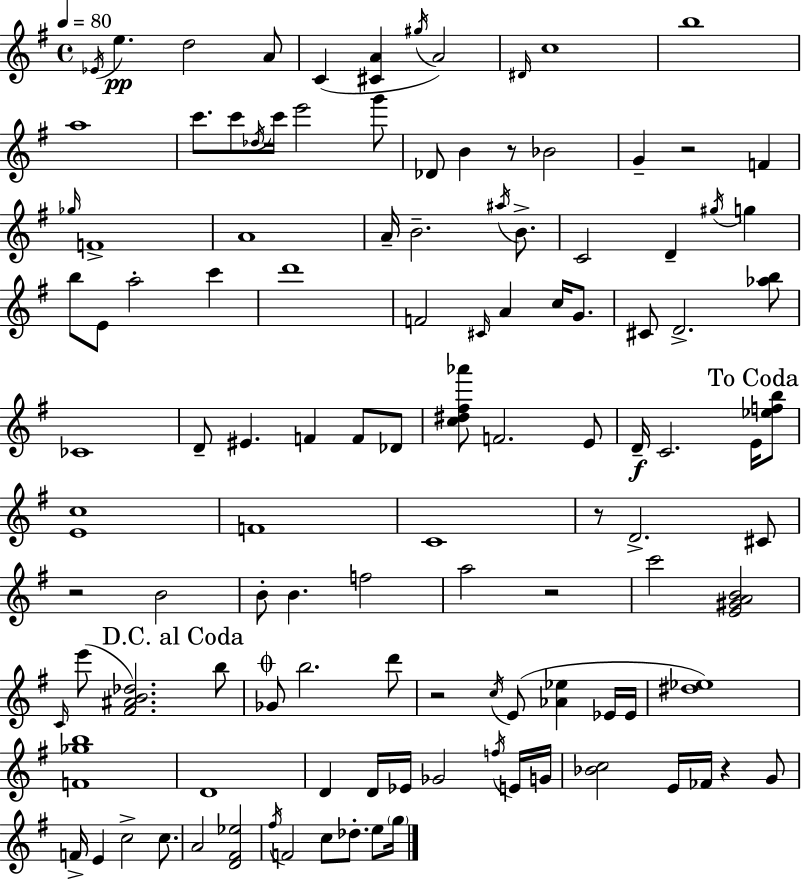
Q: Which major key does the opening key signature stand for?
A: G major